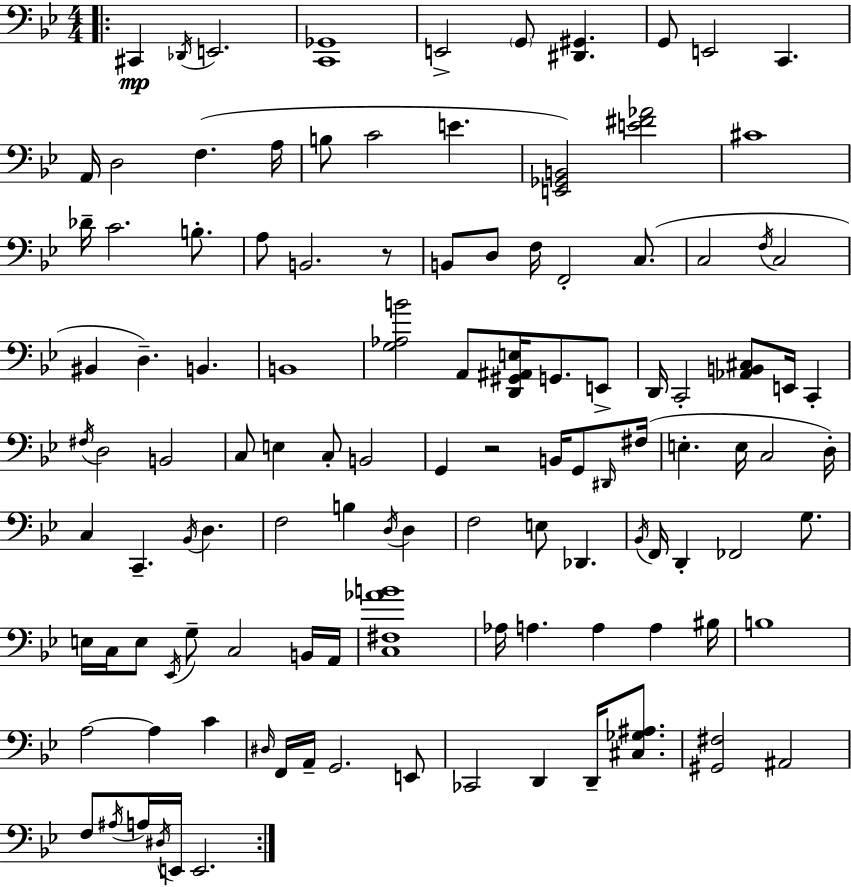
{
  \clef bass
  \numericTimeSignature
  \time 4/4
  \key g \minor
  \repeat volta 2 { \bar ".|:" cis,4\mp \acciaccatura { des,16 } e,2. | <c, ges,>1 | e,2-> \parenthesize g,8 <dis, gis,>4. | g,8 e,2 c,4. | \break a,16 d2 f4.( a16 | b8 c'2 e'4. | <e, ges, b,>2) <e' fis' aes'>2 | cis'1 | \break des'16-- c'2. b8.-. | a8 b,2. r8 | b,8 d8 f16 f,2-. c8.( | c2 \acciaccatura { f16 } c2 | \break bis,4 d4.--) b,4. | b,1 | <g aes b'>2 a,8 <d, gis, ais, e>16 g,8. e,8-> | d,16 c,2-. <aes, b, cis>8 e,16 c,4-. | \break \acciaccatura { fis16 } d2 b,2 | c8 e4 c8-. b,2 | g,4 r2 b,16 g,8 \grace { dis,16 }( fis16 | e4.-. e16 c2 d16-.) | \break c4 c,4.-- \acciaccatura { bes,16 } d4. | f2 b4 \acciaccatura { d16 } d4 | f2 e8 des,4. | \acciaccatura { bes,16 } f,16 d,4-. fes,2 g8. | \break e16 c16 e8 \acciaccatura { ees,16 } g8-- c2 b,16 a,16 | <c fis aes' b'>1 | aes16 a4. a4 a4 bis16 | b1 | \break a2~ a4 c'4 | \grace { dis16 } f,16 a,16-- g,2. e,8 | ces,2 d,4 d,16-- <cis ges ais>8. | <gis, fis>2 ais,2 | \break f8 \acciaccatura { ais16 } a16 \acciaccatura { dis16 } e,16 e,2. | }
}